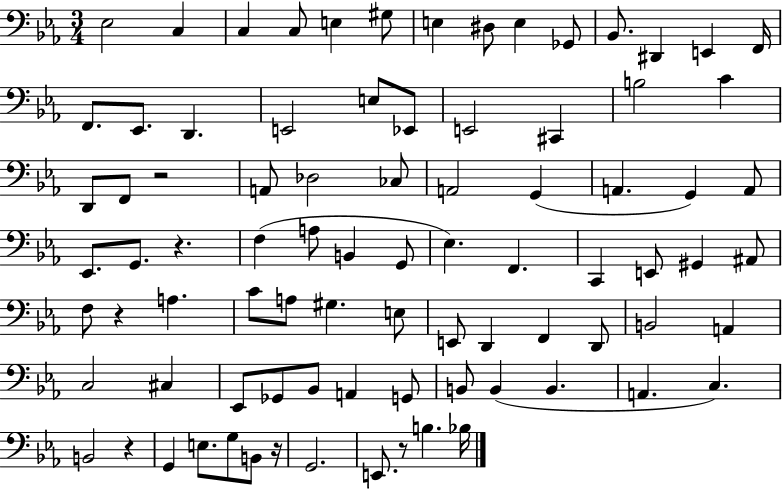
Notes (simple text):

Eb3/h C3/q C3/q C3/e E3/q G#3/e E3/q D#3/e E3/q Gb2/e Bb2/e. D#2/q E2/q F2/s F2/e. Eb2/e. D2/q. E2/h E3/e Eb2/e E2/h C#2/q B3/h C4/q D2/e F2/e R/h A2/e Db3/h Cb3/e A2/h G2/q A2/q. G2/q A2/e Eb2/e. G2/e. R/q. F3/q A3/e B2/q G2/e Eb3/q. F2/q. C2/q E2/e G#2/q A#2/e F3/e R/q A3/q. C4/e A3/e G#3/q. E3/e E2/e D2/q F2/q D2/e B2/h A2/q C3/h C#3/q Eb2/e Gb2/e Bb2/e A2/q G2/e B2/e B2/q B2/q. A2/q. C3/q. B2/h R/q G2/q E3/e. G3/e B2/e R/s G2/h. E2/e. R/e B3/q. Bb3/s